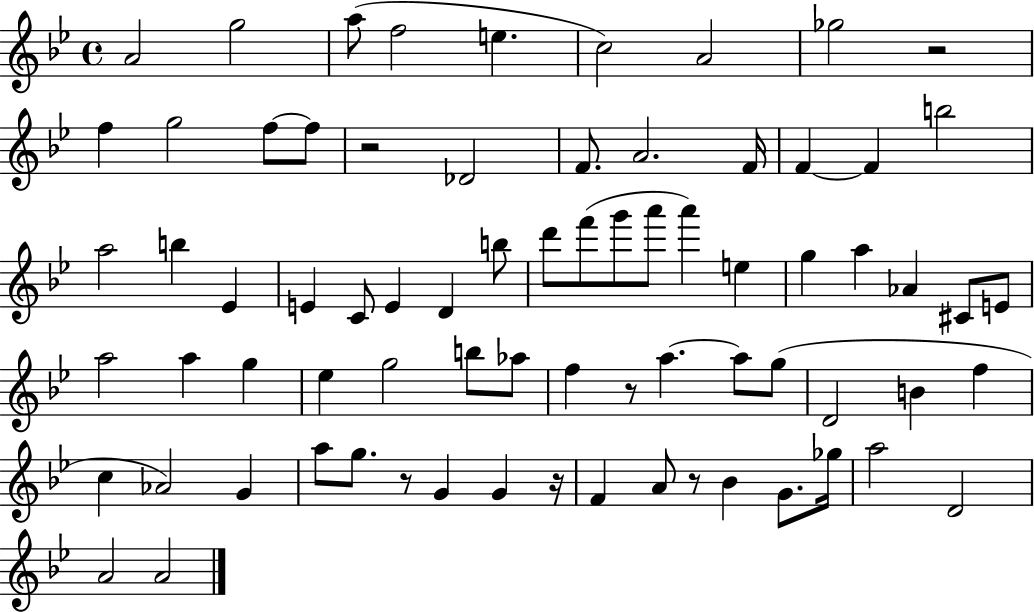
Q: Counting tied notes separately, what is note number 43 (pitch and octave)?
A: G5